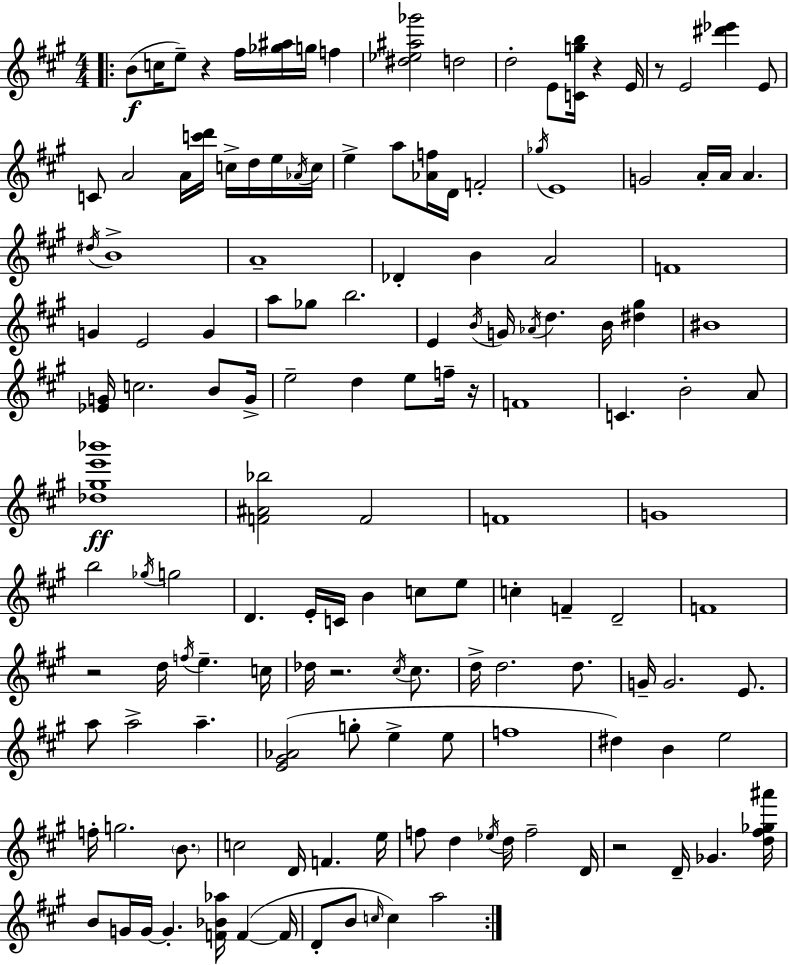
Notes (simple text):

B4/e C5/s E5/e R/q F#5/s [Gb5,A#5]/s G5/s F5/q [D#5,Eb5,A#5,Gb6]/h D5/h D5/h E4/e [C4,G5,B5]/s R/q E4/s R/e E4/h [D#6,Eb6]/q E4/e C4/e A4/h A4/s [C6,D6]/s C5/s D5/s E5/s {Ab4/s} C5/s E5/q A5/e [Ab4,F5]/s D4/s F4/h {Gb5/s} E4/w G4/h A4/s A4/s A4/q. {D#5/s} B4/w A4/w Db4/q B4/q A4/h F4/w G4/q E4/h G4/q A5/e Gb5/e B5/h. E4/q {B4/s} G4/s {Ab4/s} D5/q. B4/s [D#5,G#5]/q B#4/w [Eb4,G4]/s C5/h. B4/e G4/s E5/h D5/q E5/e F5/s R/s F4/w C4/q. B4/h A4/e [Db5,G#5,E6,Bb6]/w [F4,A#4,Bb5]/h F4/h F4/w G4/w B5/h {Gb5/s} G5/h D4/q. E4/s C4/s B4/q C5/e E5/e C5/q F4/q D4/h F4/w R/h D5/s {F5/s} E5/q. C5/s Db5/s R/h. {C#5/s} C#5/e. D5/s D5/h. D5/e. G4/s G4/h. E4/e. A5/e A5/h A5/q. [E4,G#4,Ab4]/h G5/e E5/q E5/e F5/w D#5/q B4/q E5/h F5/s G5/h. B4/e. C5/h D4/s F4/q. E5/s F5/e D5/q {Eb5/s} D5/s F5/h D4/s R/h D4/s Gb4/q. [D5,F#5,Gb5,A#6]/s B4/e G4/s G4/s G4/q. [F4,Bb4,Ab5]/s F4/q F4/s D4/e B4/e {C5/s} C5/q A5/h